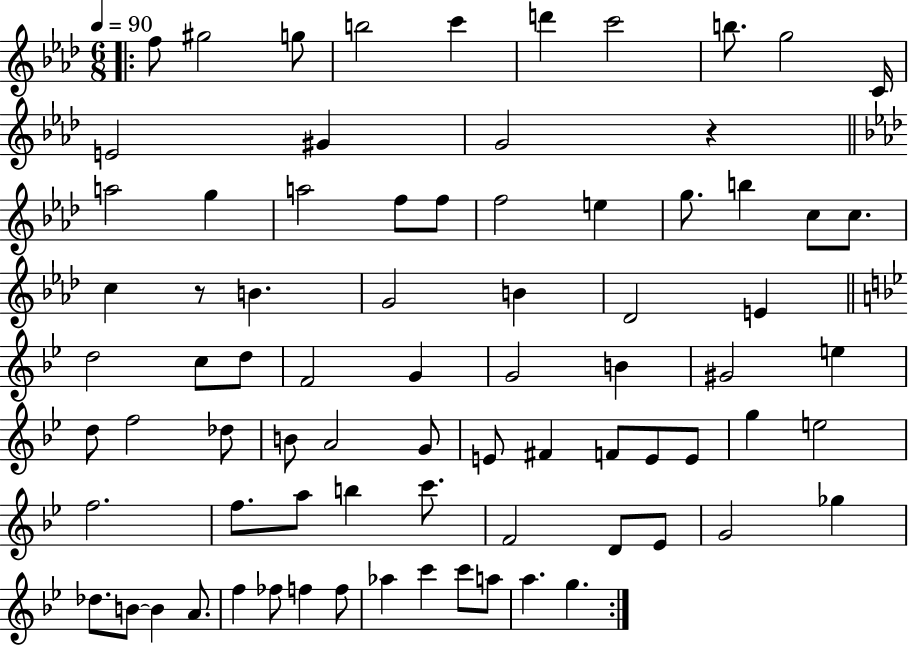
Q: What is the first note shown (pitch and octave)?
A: F5